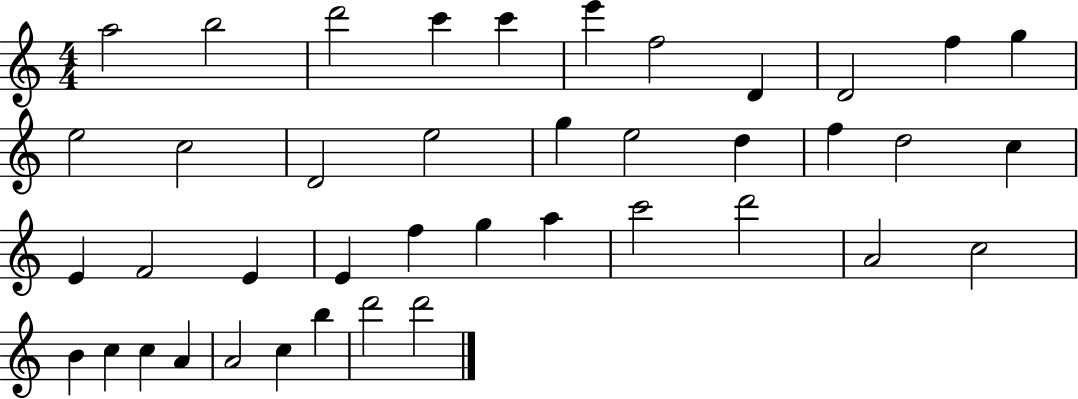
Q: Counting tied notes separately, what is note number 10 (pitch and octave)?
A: F5